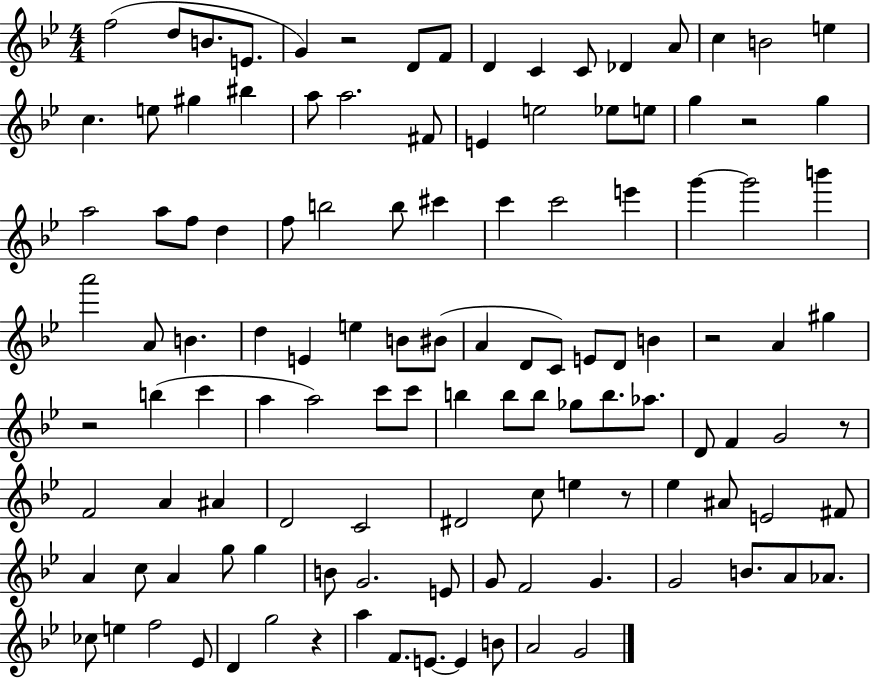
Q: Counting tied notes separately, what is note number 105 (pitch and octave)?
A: D4